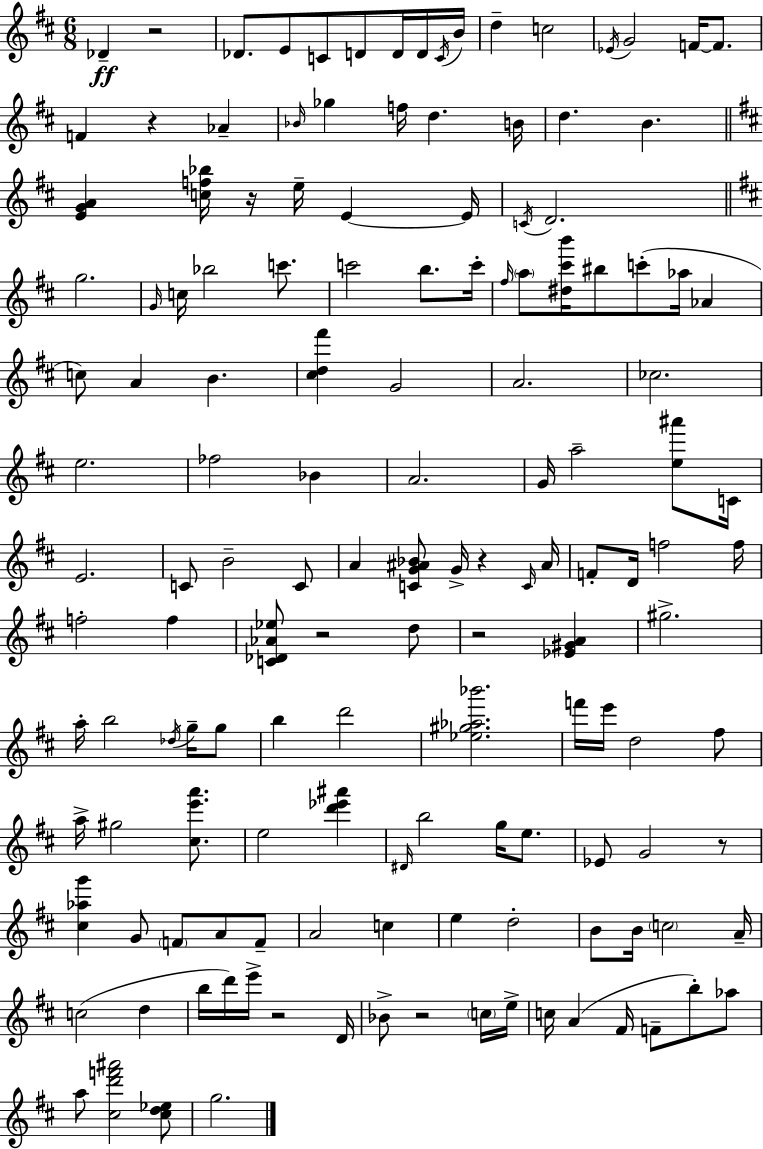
Db4/q R/h Db4/e. E4/e C4/e D4/e D4/s D4/s {C4/s} B4/s D5/q C5/h {Eb4/s} G4/h F4/s F4/e. F4/q R/q Ab4/q {Bb4/s} Gb5/q F5/s D5/q. B4/s D5/q. B4/q. [E4,G4,A4]/q [C5,F5,Bb5]/s R/s E5/s E4/q E4/s {C4/s} D4/h. G5/h. {G4/s} C5/s Bb5/h C6/e. C6/h B5/e. C6/s {F#5/s} A5/e [D#5,C#6,B6]/s B#5/e C6/e Ab5/s Ab4/q C5/e A4/q B4/q. [C#5,D5,F#6]/q G4/h A4/h. Cb5/h. E5/h. Fb5/h Bb4/q A4/h. G4/s A5/h [E5,A#6]/e C4/s E4/h. C4/e B4/h C4/e A4/q [C4,G4,A#4,Bb4]/e G4/s R/q {C4/s} A#4/s F4/e D4/s F5/h F5/s F5/h F5/q [C4,Db4,Ab4,Eb5]/e R/h D5/e R/h [Eb4,G#4,A4]/q G#5/h. A5/s B5/h {Db5/s} G5/s G5/e B5/q D6/h [Eb5,G#5,Ab5,Bb6]/h. F6/s E6/s D5/h F#5/e A5/s G#5/h [C#5,E6,A6]/e. E5/h [D6,Eb6,A#6]/q {D#4/s} B5/h G5/s E5/e. Eb4/e G4/h R/e [C#5,Ab5,G6]/q G4/e F4/e A4/e F4/e A4/h C5/q E5/q D5/h B4/e B4/s C5/h A4/s C5/h D5/q B5/s D6/s E6/s R/h D4/s Bb4/e R/h C5/s E5/s C5/s A4/q F#4/s F4/e B5/e Ab5/e A5/e [C#5,D6,F6,A#6]/h [C#5,D5,Eb5]/e G5/h.